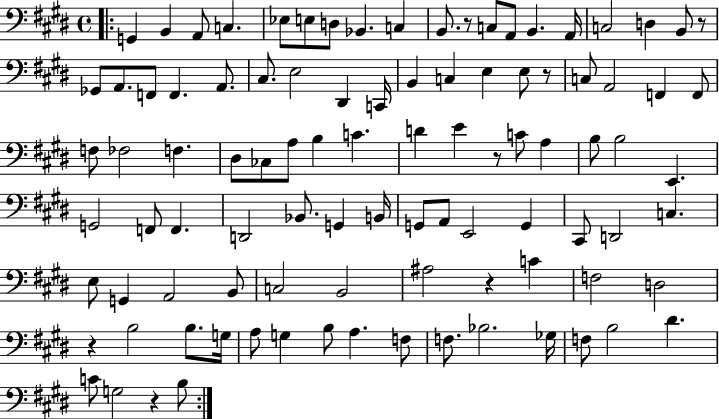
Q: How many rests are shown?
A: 7